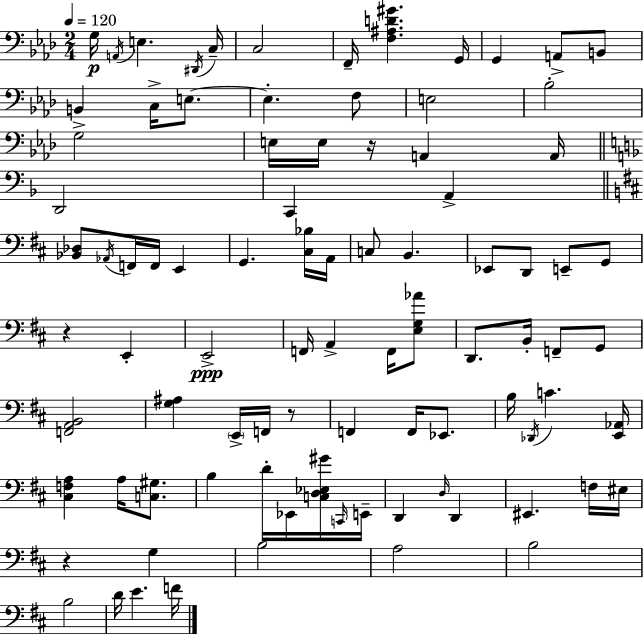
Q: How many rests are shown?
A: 4